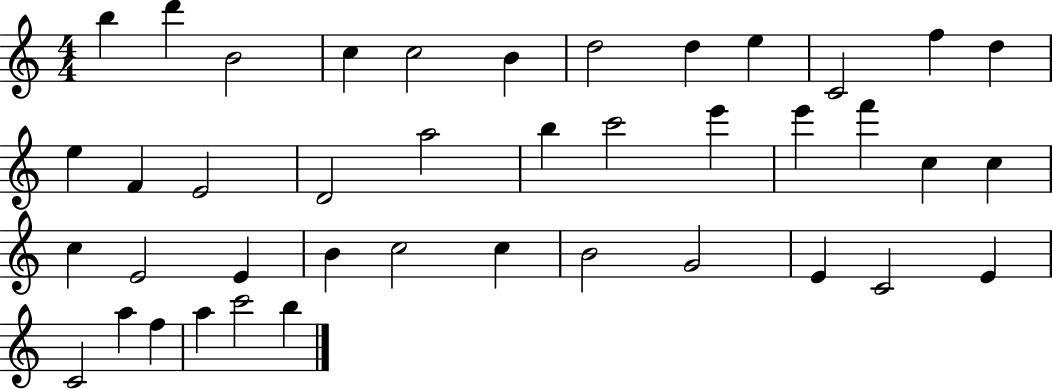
B5/q D6/q B4/h C5/q C5/h B4/q D5/h D5/q E5/q C4/h F5/q D5/q E5/q F4/q E4/h D4/h A5/h B5/q C6/h E6/q E6/q F6/q C5/q C5/q C5/q E4/h E4/q B4/q C5/h C5/q B4/h G4/h E4/q C4/h E4/q C4/h A5/q F5/q A5/q C6/h B5/q